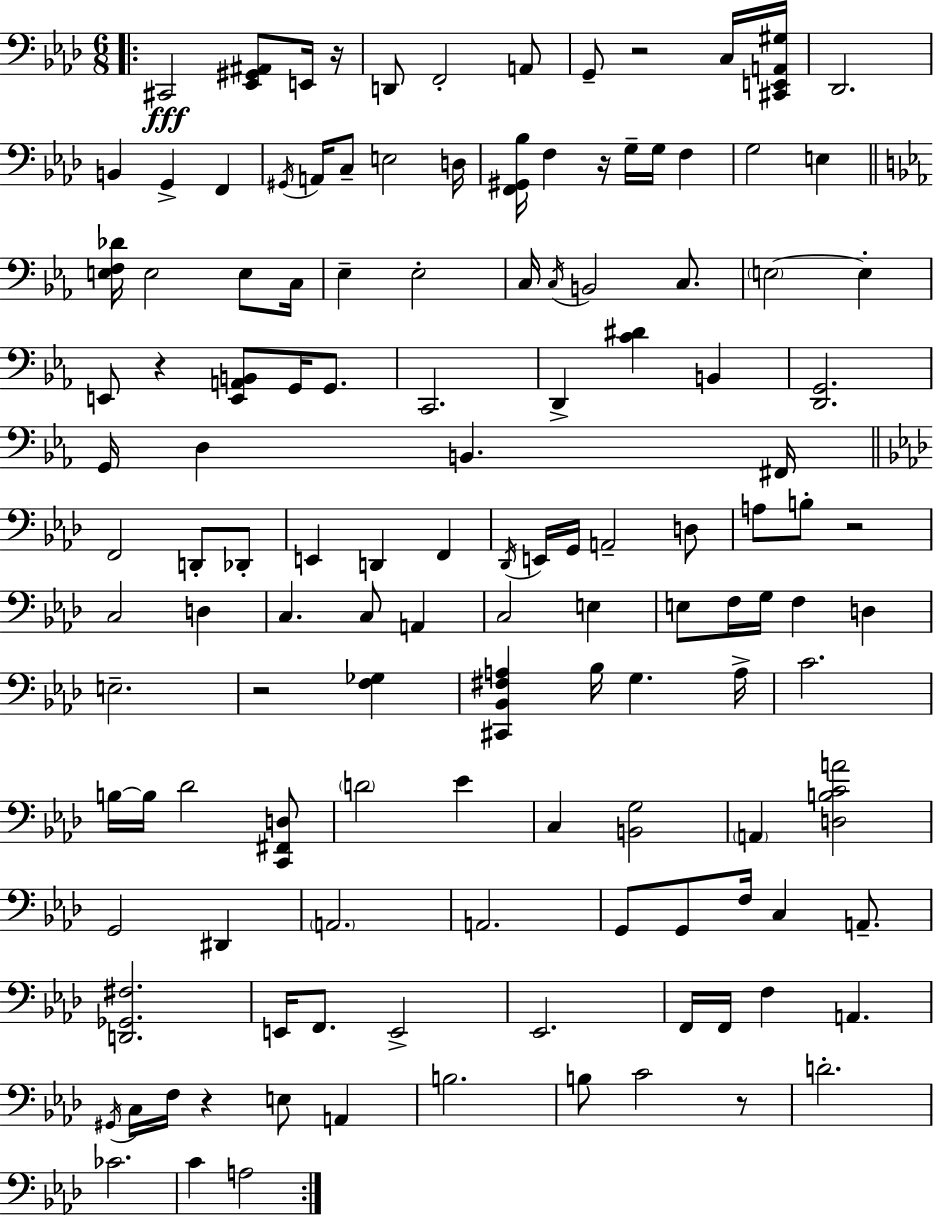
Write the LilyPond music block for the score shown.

{
  \clef bass
  \numericTimeSignature
  \time 6/8
  \key aes \major
  \repeat volta 2 { \bar ".|:" cis,2\fff <ees, gis, ais,>8 e,16 r16 | d,8 f,2-. a,8 | g,8-- r2 c16 <cis, e, a, gis>16 | des,2. | \break b,4 g,4-> f,4 | \acciaccatura { gis,16 } a,16 c8-- e2 d16 | <f, gis, bes>16 f4 r16 g16-- g16 f4 | g2 e4 | \break \bar "||" \break \key ees \major <e f des'>16 e2 e8 c16 | ees4-- ees2-. | c16 \acciaccatura { c16 } b,2 c8. | \parenthesize e2~ e4-. | \break e,8 r4 <e, a, b,>8 g,16 g,8. | c,2. | d,4-> <c' dis'>4 b,4 | <d, g,>2. | \break g,16 d4 b,4. fis,16 | \bar "||" \break \key f \minor f,2 d,8-. des,8-. | e,4 d,4 f,4 | \acciaccatura { des,16 } e,16 g,16 a,2-- d8 | a8 b8-. r2 | \break c2 d4 | c4. c8 a,4 | c2 e4 | e8 f16 g16 f4 d4 | \break e2.-- | r2 <f ges>4 | <cis, bes, fis a>4 bes16 g4. a16-> | c'2. | \break b16~ b16 des'2 <c, fis, d>8 | \parenthesize d'2 ees'4 | c4 <b, g>2 | \parenthesize a,4 <d b c' a'>2 | \break g,2 dis,4 | \parenthesize a,2. | a,2. | g,8 g,8 f16 c4 a,8.-- | \break <d, ges, fis>2. | e,16 f,8. e,2-> | ees,2. | f,16 f,16 f4 a,4. | \break \acciaccatura { gis,16 } c16 f16 r4 e8 a,4 | b2. | b8 c'2 r8 | d'2.-. | \break ces'2. | c'4 a2 | }
}